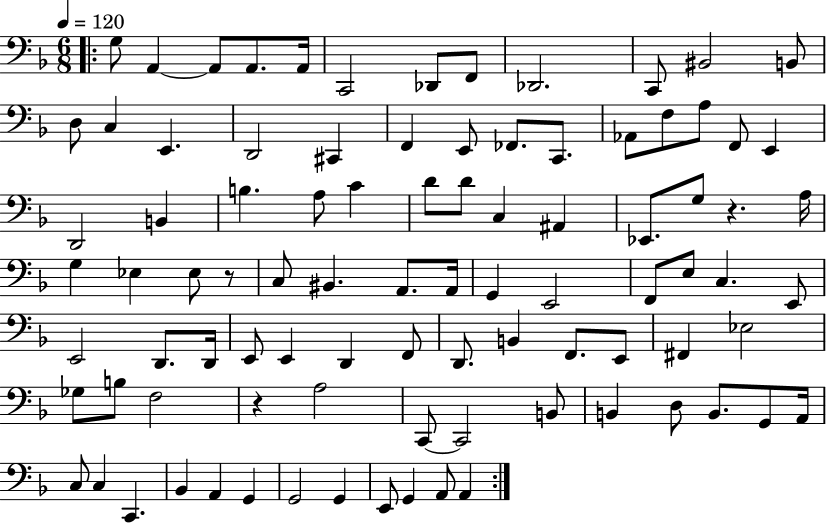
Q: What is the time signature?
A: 6/8